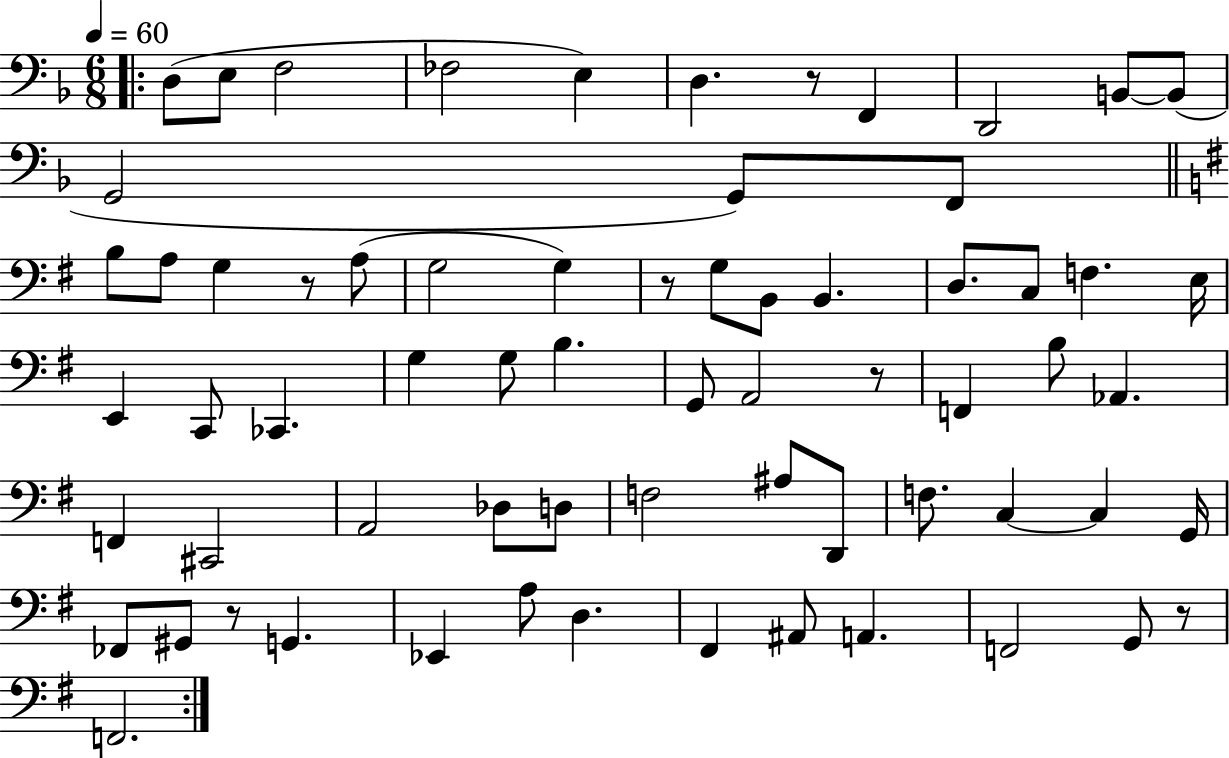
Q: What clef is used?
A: bass